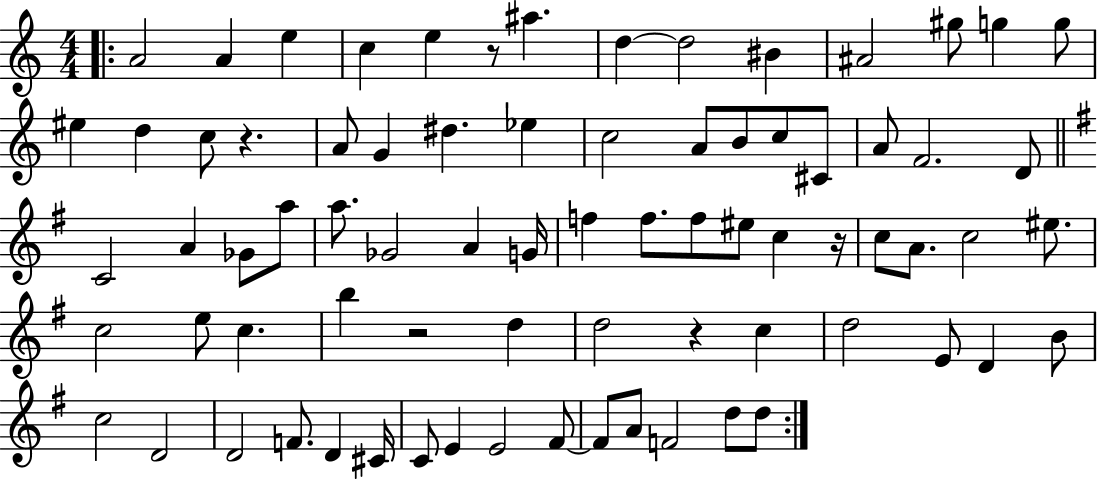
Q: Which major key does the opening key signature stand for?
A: C major